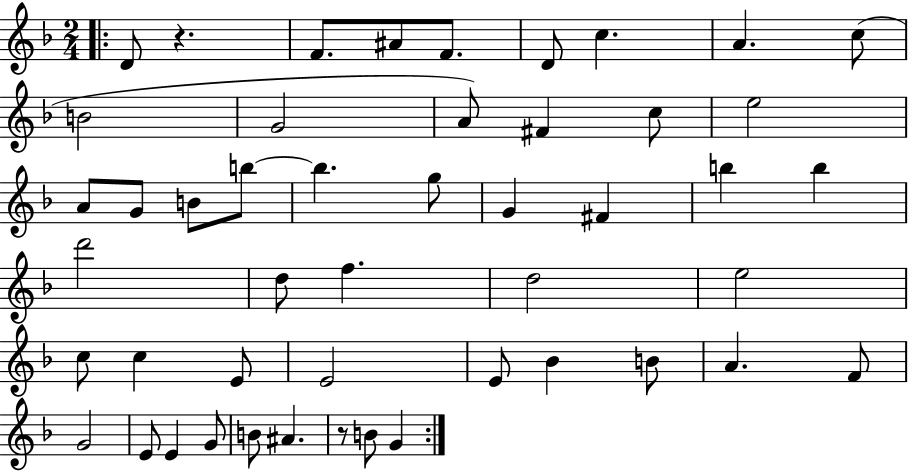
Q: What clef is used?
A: treble